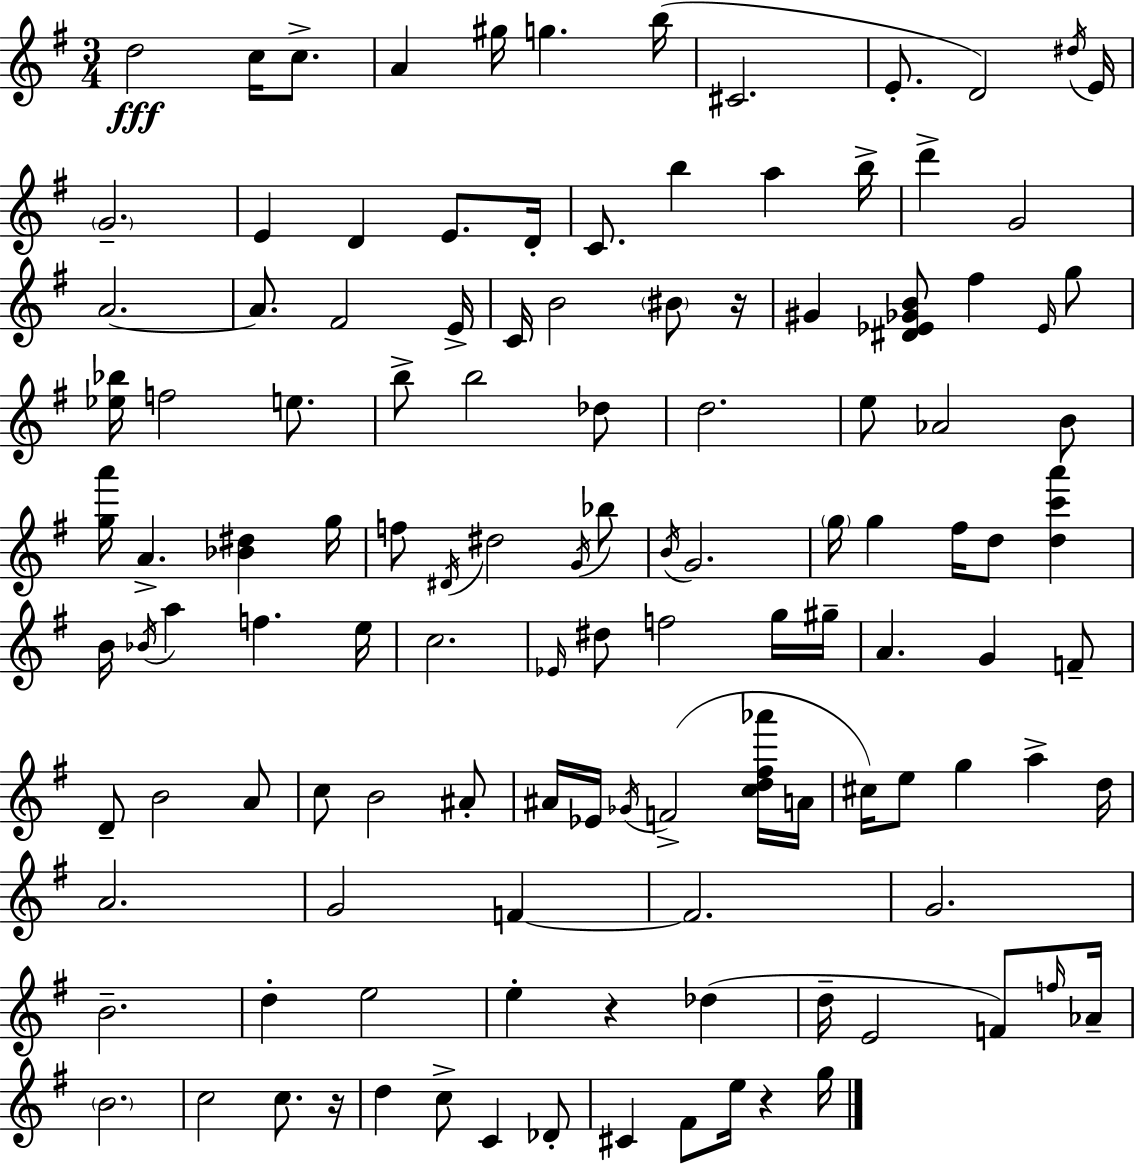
X:1
T:
M:3/4
L:1/8
K:Em
!fff!d4 c/2 !accent!c3/2 | A2 ^g/2 =g3 (b/2 | ^C6 | .E3/2 D4) {/^d/2} E/2 |
!tenuto!G6 | E2 D2 E3/2 .D/2 | C3/2 b2 a2 !accent!b/2 | !accent!d'2 G4 |
A6- | A3/2 F4 !accent!E/2 | C/2 B4 ^B z/2 | ^G2 [^D_E_GB] f2 {_E/2} =g |
[_e_b]/2 =f4 =e3/2 | !accent!b b4 _d | d6 | e _A4 B |
[ga']/2 !accent!A3 [_B^d]2 g/2 | =f {/^D/2} ^d4 {/G/2} _b | {/B/2} G6 | g/2 g2 f/2 d [dc'a']2 |
B/2 {/_B/2} a2 =f3 e/2 | c6 | {_E/2} ^d =f4 g/2 !tenuto!^g/2 | A3 G2 !tenuto!=F |
!tenuto!D B4 A | c B4 .^A | ^A/2 _E/2 {/_G/2} (!accent!=F4 [cd^f_a']/2 =A/2 | ^c/2) e g2 !accent!a2 d/2 |
A6 | G4 =F2- | =F6 | G6 |
!tenuto!B6 | .d2 e4 | .e2 z2 (_d2 | !tenuto!d/2 E4 =F) {=f/2} !tenuto!_A/2 |
B6 | c4 c3/2 z/2 | d2 !accent!c C2 ._D | ^C2 F e/2 z2 g/2 |]